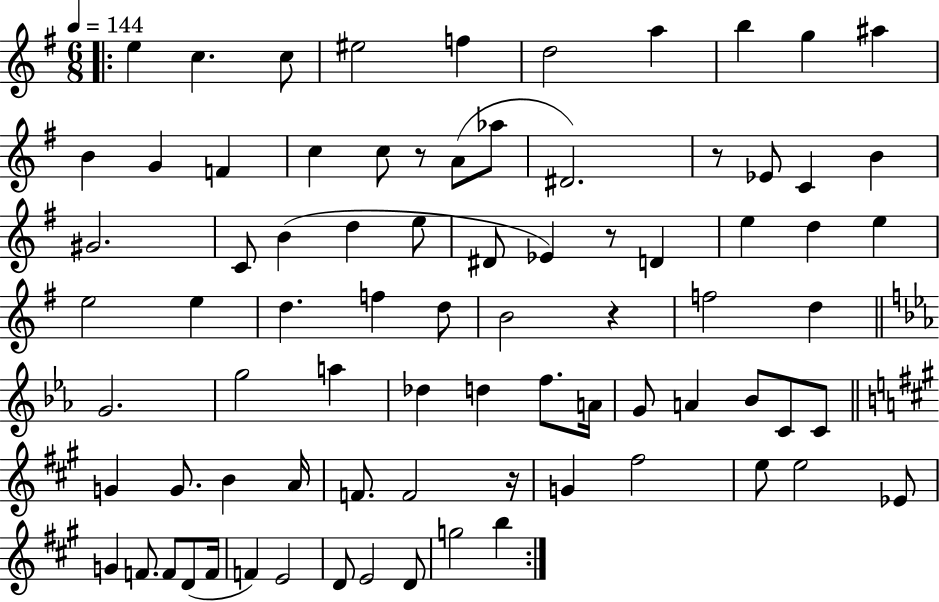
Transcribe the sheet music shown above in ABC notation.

X:1
T:
M:6/8
L:1/8
Q:1/4=144
K:G
|: e2 c3 c | ^e4 =f2 | d4 a2 | b2 g2 ^a2 |
B2 G2 =F2 | c2 c z (A _a | ^D6) | z _E C2 B2 |
^G6 | C (B2 d2 e | ^D _E2) z =D2 | e2 d2 e2 |
e4 e2 | d3 =f2 d | B4 z2 | =f4 d2 ||
K:Eb
G6 | g4 =a2 | _d2 =d2 f3/2 =A/2 | G =A2 B C C ||
K:A
=G2 =G3/2 B2 A/2 | =F3/2 =F4 z/2 | =G2 f4 | e e4 _E |
=G2 =F3/2 =F (D =F/2 | =F2) E4 | D E4 D | =g4 b2 :|